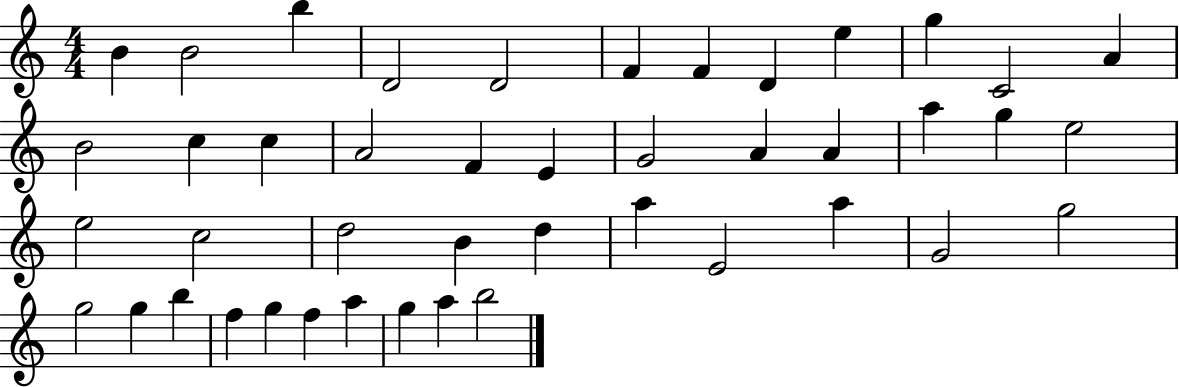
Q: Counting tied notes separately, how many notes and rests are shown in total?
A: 44